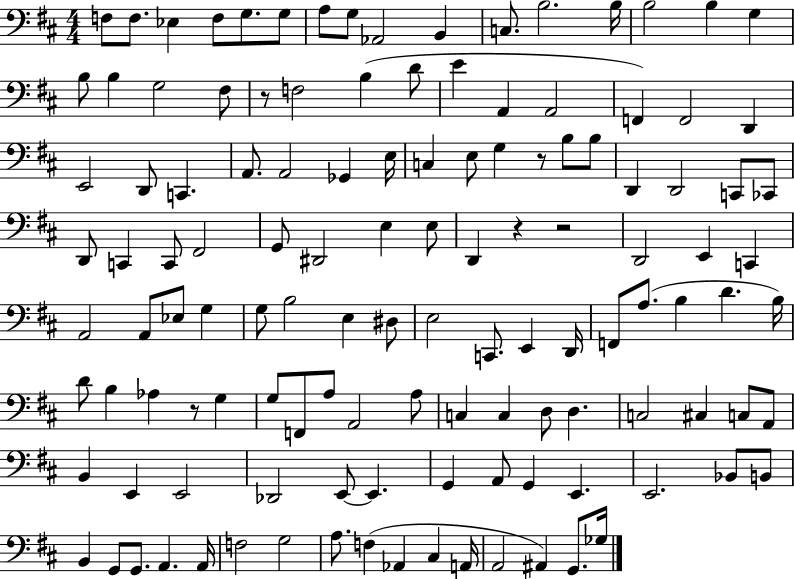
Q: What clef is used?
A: bass